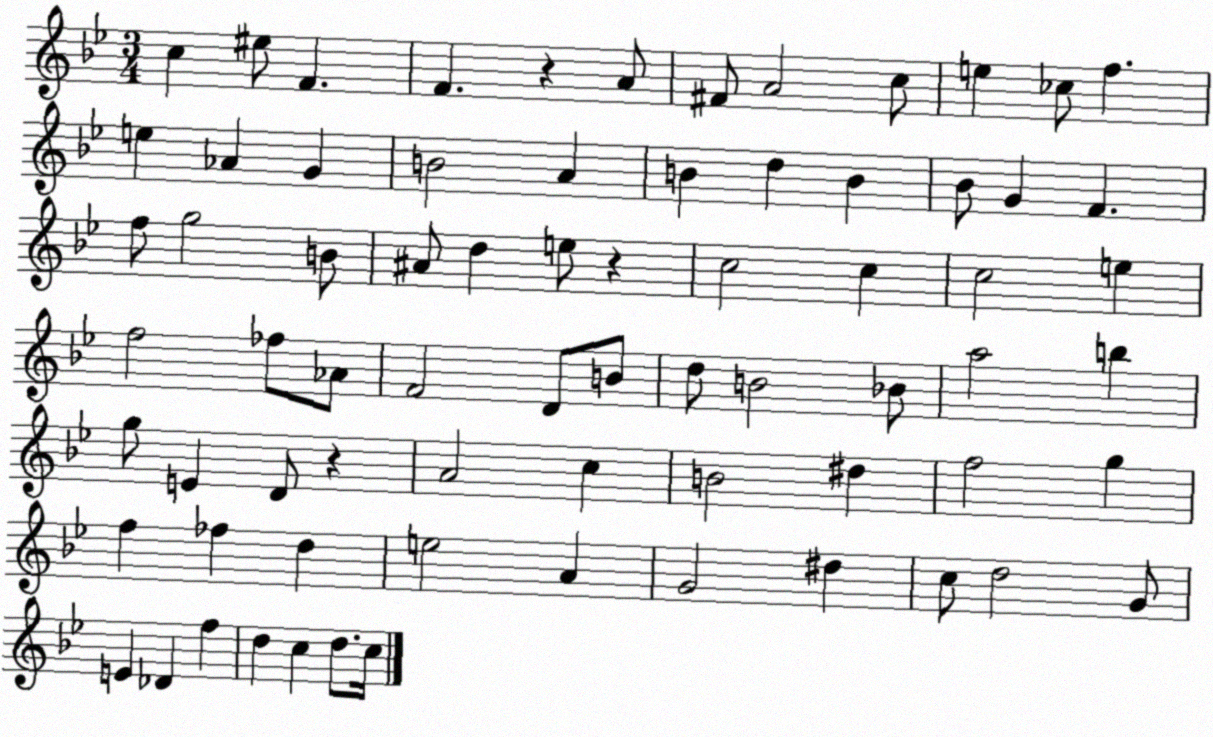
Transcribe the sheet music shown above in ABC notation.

X:1
T:
M:3/4
L:1/8
K:Bb
c2 ^e F3 | F3 z2 A | ^F A4 c | =e2 _c f3 |
=e2 _A2 G2 | =B4 A2 | =B2 d2 =B2 | B G2 F3 |
f g4 =B | ^A d2 =e z2 | c4 c2 | c4 =e2 |
f4 _f _A | F4 D =B | d =B4 _B | a4 =b2 |
g =E2 D z2 | A4 c2 | =B4 ^d2 | f4 g2 |
f2 _f2 d2 | =e4 A2 | G4 ^d2 | c d4 G |
=E2 _D2 f2 | d2 c2 d3/2 c/2 |]